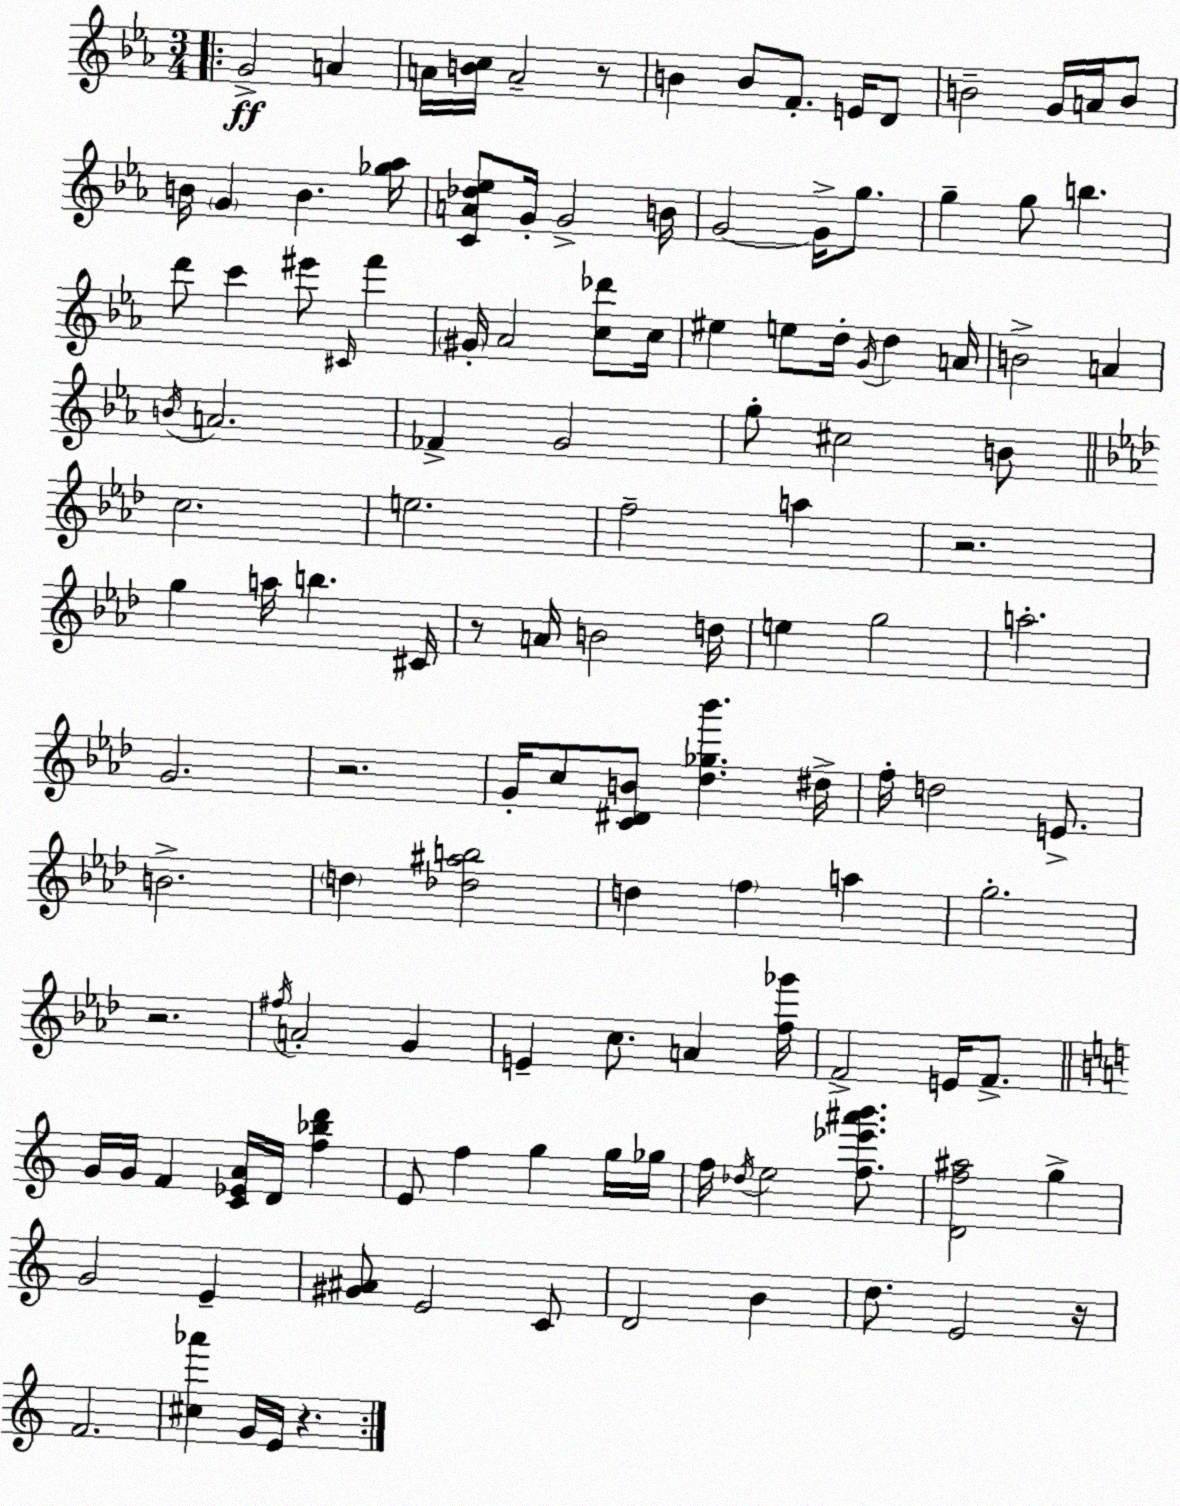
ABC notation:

X:1
T:
M:3/4
L:1/8
K:Eb
|: !ff!!accent!G4 =A2 | =A/2 [=Bc]/2 !tenuto!=A4 z | =B2 =B .F3/2 =E/2 D | !tenuto!=B4 G/2 =A/2 =B |
=B/2 G2 =B3 [_ga]/2 | [C=A_de] .G/2 !accent!G4 =B/2 | G4- !accent!G/2 g3/2 | !tenuto!g2 g =b3 |
d' c'2 ^e' {^C/2} f'2 | .^G/2 A4 [c_d'] c/2 | ^e2 =e .d/2 {/G/2} d2 =A/2 | !accent!=B4 =A2 |
{/=B/2} =A6 | !accent!_F2 G4 | .g ^c4 =B ||
K:Fm
c6 | =e6 | !tenuto!f4 =a2 | z6 |
g2 =a/2 =b3 ^C/2 | z =A/2 =B4 =d/2 | =e2 g4 | .=a6 |
G6 | z6 | .G/2 c [C^D=B] [_d_g_b']3 !accent!^d/2 | .f/2 =d4 !accent!=E3/2 |
!accent!=B6 | =d2 [_d^a=b]4 | =d2 f2 =a2 | .g6 |
z6 | {/^f/2} .=A4 G2 | !tenuto!=E2 c3/2 =A2 [f_g']/2 | !accent!F4 =E/2 !accent!F3/2 ||
K:Am
G/2 G/2 F2 [C_EA]/2 D/2 [f_bd']2 | E f2 g2 g/2 _g/2 | f/2 {/_d/2} e4 [f_e'^a'b']3/2 | [Df^a]4 !accent!g2 |
G4 !tenuto!E2 | [^G^A] E4 C | D4 B2 | d3/2 E4 z/2 |
F6 | [^c_a']2 G/2 E/2 z3 :|